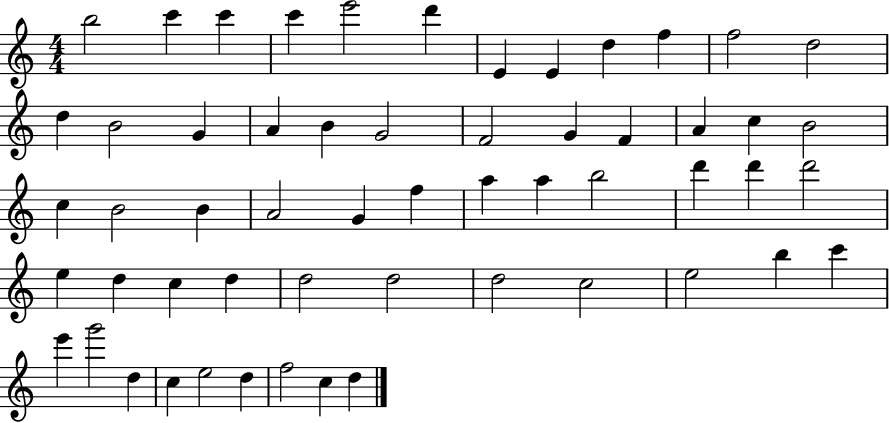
{
  \clef treble
  \numericTimeSignature
  \time 4/4
  \key c \major
  b''2 c'''4 c'''4 | c'''4 e'''2 d'''4 | e'4 e'4 d''4 f''4 | f''2 d''2 | \break d''4 b'2 g'4 | a'4 b'4 g'2 | f'2 g'4 f'4 | a'4 c''4 b'2 | \break c''4 b'2 b'4 | a'2 g'4 f''4 | a''4 a''4 b''2 | d'''4 d'''4 d'''2 | \break e''4 d''4 c''4 d''4 | d''2 d''2 | d''2 c''2 | e''2 b''4 c'''4 | \break e'''4 g'''2 d''4 | c''4 e''2 d''4 | f''2 c''4 d''4 | \bar "|."
}